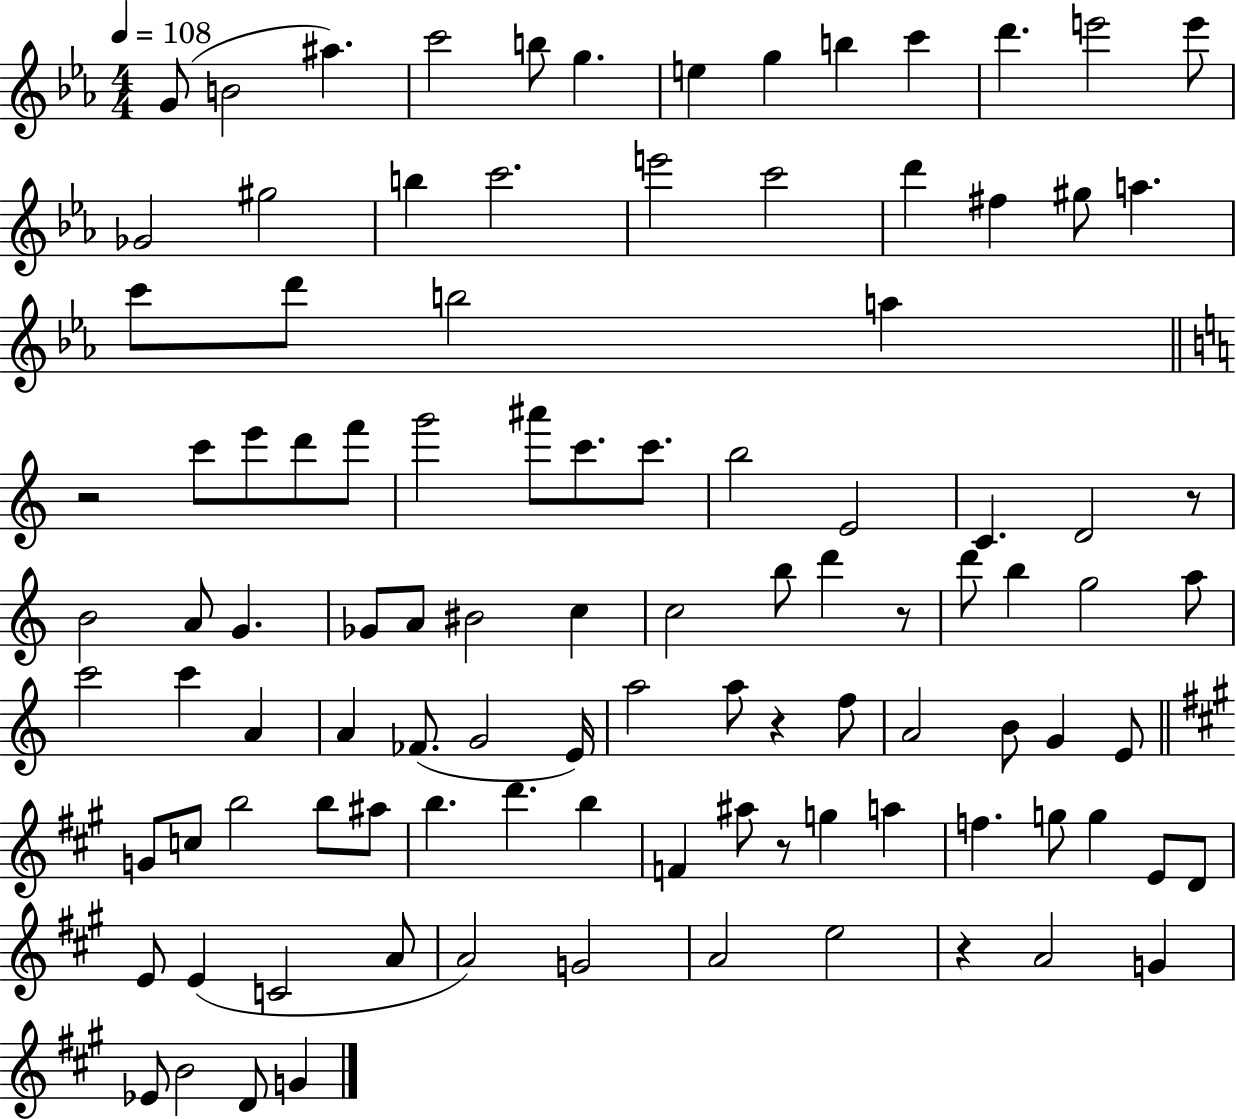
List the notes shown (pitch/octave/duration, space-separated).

G4/e B4/h A#5/q. C6/h B5/e G5/q. E5/q G5/q B5/q C6/q D6/q. E6/h E6/e Gb4/h G#5/h B5/q C6/h. E6/h C6/h D6/q F#5/q G#5/e A5/q. C6/e D6/e B5/h A5/q R/h C6/e E6/e D6/e F6/e G6/h A#6/e C6/e. C6/e. B5/h E4/h C4/q. D4/h R/e B4/h A4/e G4/q. Gb4/e A4/e B#4/h C5/q C5/h B5/e D6/q R/e D6/e B5/q G5/h A5/e C6/h C6/q A4/q A4/q Fb4/e. G4/h E4/s A5/h A5/e R/q F5/e A4/h B4/e G4/q E4/e G4/e C5/e B5/h B5/e A#5/e B5/q. D6/q. B5/q F4/q A#5/e R/e G5/q A5/q F5/q. G5/e G5/q E4/e D4/e E4/e E4/q C4/h A4/e A4/h G4/h A4/h E5/h R/q A4/h G4/q Eb4/e B4/h D4/e G4/q